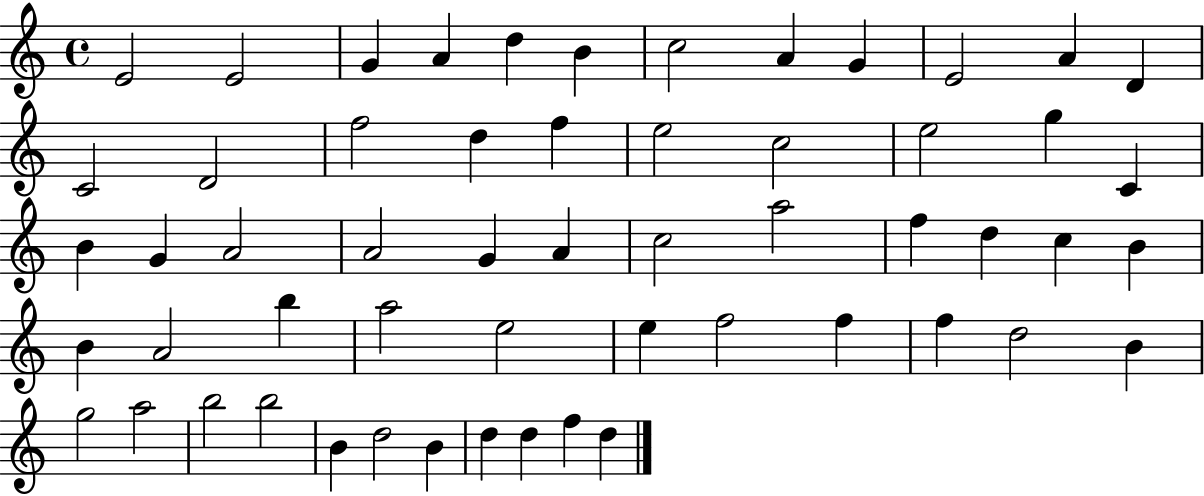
E4/h E4/h G4/q A4/q D5/q B4/q C5/h A4/q G4/q E4/h A4/q D4/q C4/h D4/h F5/h D5/q F5/q E5/h C5/h E5/h G5/q C4/q B4/q G4/q A4/h A4/h G4/q A4/q C5/h A5/h F5/q D5/q C5/q B4/q B4/q A4/h B5/q A5/h E5/h E5/q F5/h F5/q F5/q D5/h B4/q G5/h A5/h B5/h B5/h B4/q D5/h B4/q D5/q D5/q F5/q D5/q